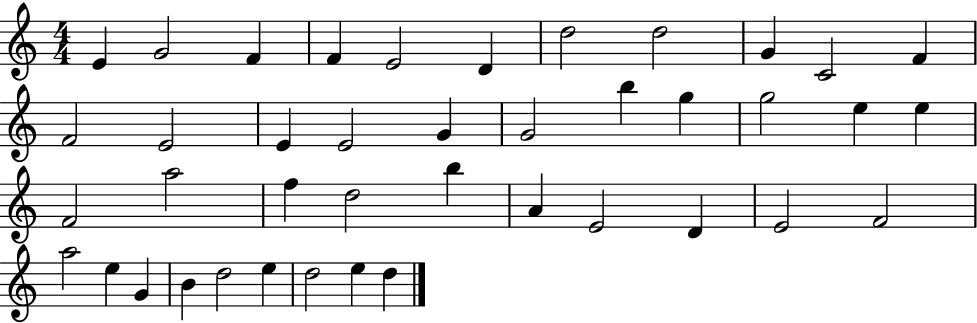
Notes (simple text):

E4/q G4/h F4/q F4/q E4/h D4/q D5/h D5/h G4/q C4/h F4/q F4/h E4/h E4/q E4/h G4/q G4/h B5/q G5/q G5/h E5/q E5/q F4/h A5/h F5/q D5/h B5/q A4/q E4/h D4/q E4/h F4/h A5/h E5/q G4/q B4/q D5/h E5/q D5/h E5/q D5/q